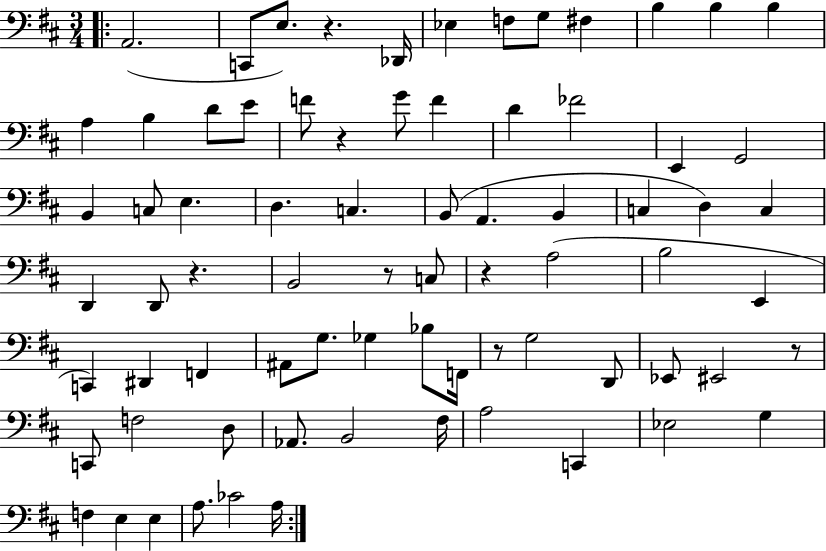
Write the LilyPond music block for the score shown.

{
  \clef bass
  \numericTimeSignature
  \time 3/4
  \key d \major
  \repeat volta 2 { \bar ".|:" a,2.( | c,8 e8.) r4. des,16 | ees4 f8 g8 fis4 | b4 b4 b4 | \break a4 b4 d'8 e'8 | f'8 r4 g'8 f'4 | d'4 fes'2 | e,4 g,2 | \break b,4 c8 e4. | d4. c4. | b,8( a,4. b,4 | c4 d4) c4 | \break d,4 d,8 r4. | b,2 r8 c8 | r4 a2( | b2 e,4 | \break c,4) dis,4 f,4 | ais,8 g8. ges4 bes8 f,16 | r8 g2 d,8 | ees,8 eis,2 r8 | \break c,8 f2 d8 | aes,8. b,2 fis16 | a2 c,4 | ees2 g4 | \break f4 e4 e4 | a8. ces'2 a16 | }
}